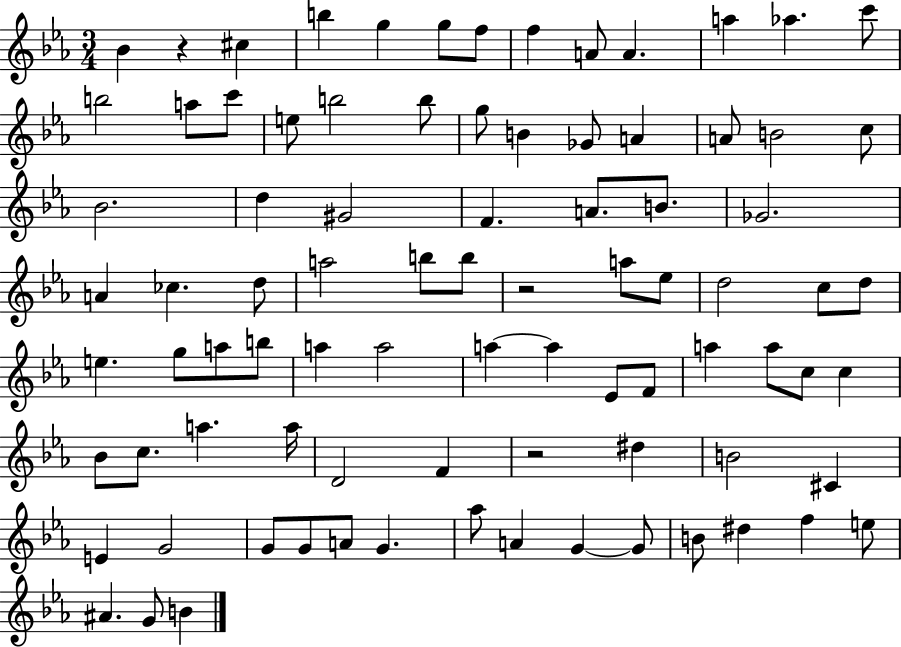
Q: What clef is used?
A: treble